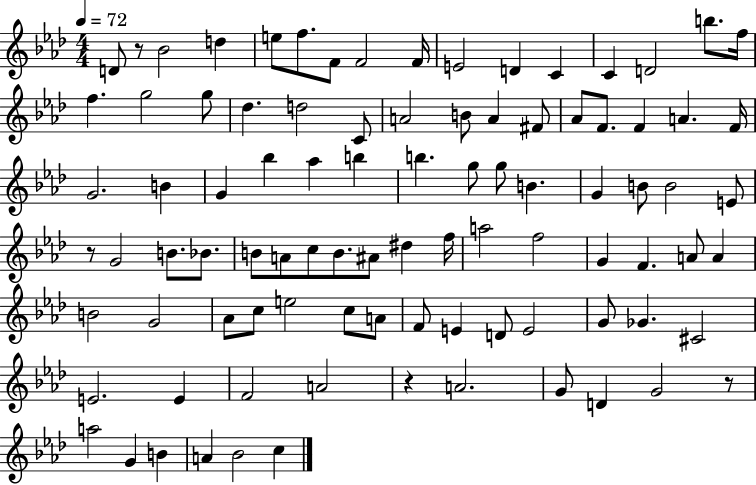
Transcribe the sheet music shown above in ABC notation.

X:1
T:
M:4/4
L:1/8
Q:1/4=72
K:Ab
=D z B4 =d2 | =e f3/2 F F4 F/2 | =E4 =D2 C2 | C2 =D4 =b3/2 f/2 |
f3 g4 g | d3 =d4 C | =A4 =B =A2 ^F | A F3/2 F2 =A3 F/2 |
G6 =B2 | G2 b2 a2 =b2 | =b3 g g =B3 | G2 =B =B4 =E |
z G4 =B3/2 _B3/2 | =B =A c =B3/2 ^A ^d2 f/2 | =a4 f4 | G2 F3 =A =A2 |
=B4 G4 | A c =e4 c =A | F =E2 =D =E4 | G _G3 ^C4 |
=E6 =E2 | F4 =A4 | z2 =A6 | G =D2 G4 z |
=a4 G2 =B2 | =A2 B4 c2 |]